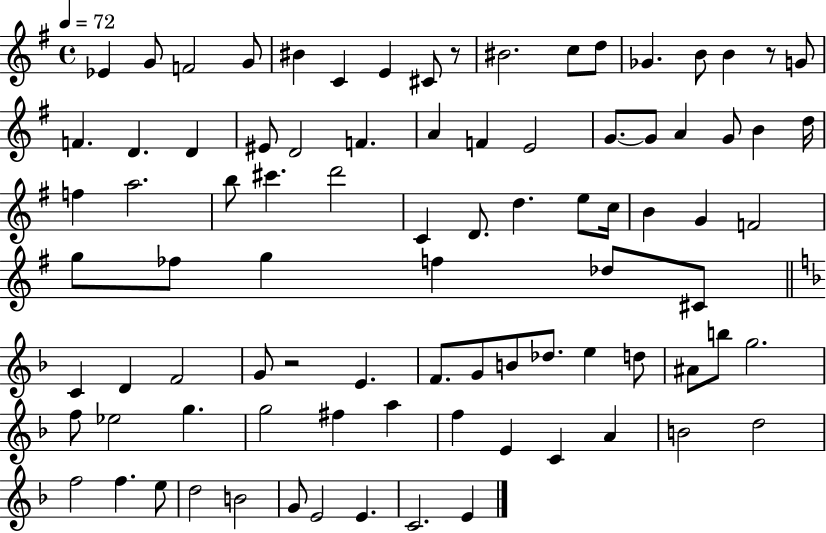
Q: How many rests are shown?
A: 3